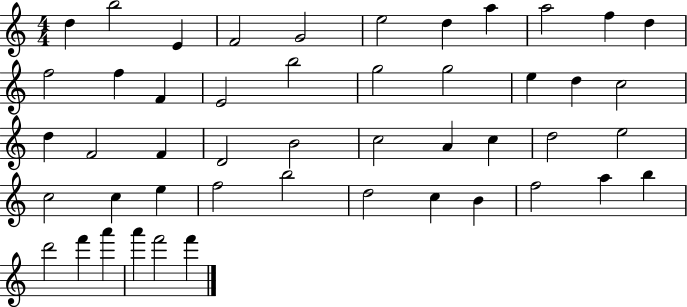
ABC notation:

X:1
T:
M:4/4
L:1/8
K:C
d2 b4 E2 | F4 G4 | e4 d2 a2 | a4 f2 d2 |
f4 f2 F2 | E4 b4 | g4 g4 | e2 d2 c4 |
d2 F4 F2 | D4 B4 | c4 A2 c2 | d4 e4 |
c4 c2 e2 | f4 b4 | d4 c2 B2 | f4 a2 b2 |
d'4 f'2 a'2 | a'2 f'4 f'2 |]